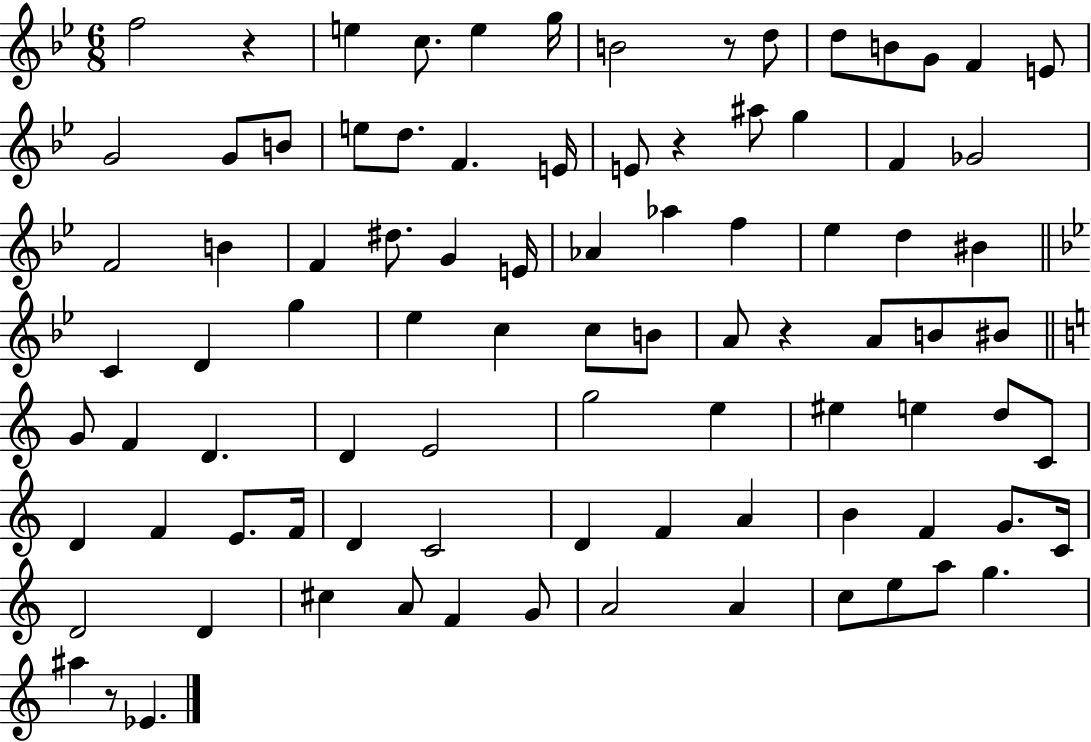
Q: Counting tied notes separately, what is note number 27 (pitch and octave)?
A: F4